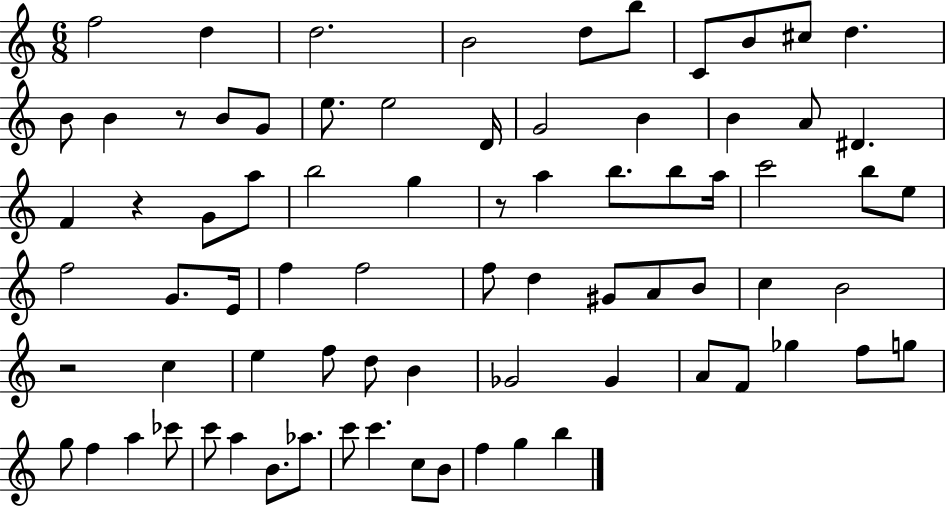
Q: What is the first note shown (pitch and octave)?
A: F5